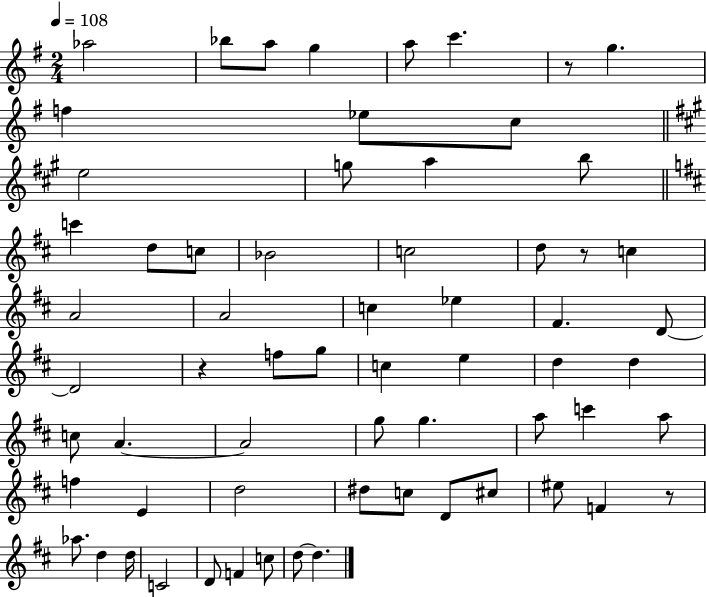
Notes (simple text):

Ab5/h Bb5/e A5/e G5/q A5/e C6/q. R/e G5/q. F5/q Eb5/e C5/e E5/h G5/e A5/q B5/e C6/q D5/e C5/e Bb4/h C5/h D5/e R/e C5/q A4/h A4/h C5/q Eb5/q F#4/q. D4/e D4/h R/q F5/e G5/e C5/q E5/q D5/q D5/q C5/e A4/q. A4/h G5/e G5/q. A5/e C6/q A5/e F5/q E4/q D5/h D#5/e C5/e D4/e C#5/e E#5/e F4/q R/e Ab5/e. D5/q D5/s C4/h D4/e F4/q C5/e D5/e D5/q.